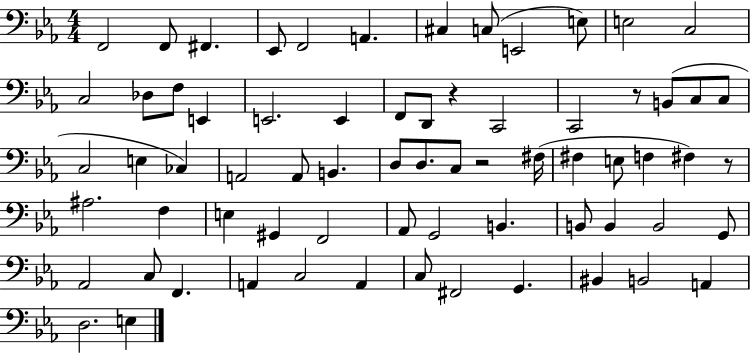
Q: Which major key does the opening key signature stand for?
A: Eb major